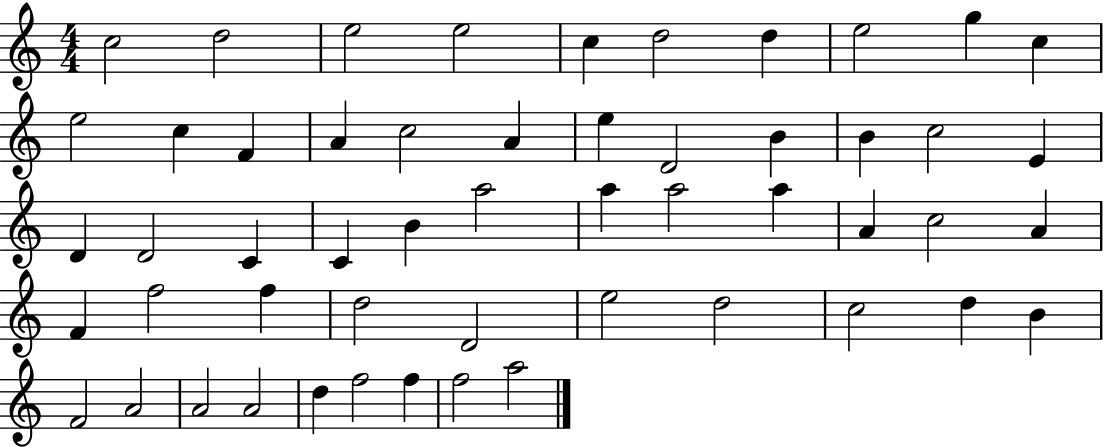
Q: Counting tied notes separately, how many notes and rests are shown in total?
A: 53